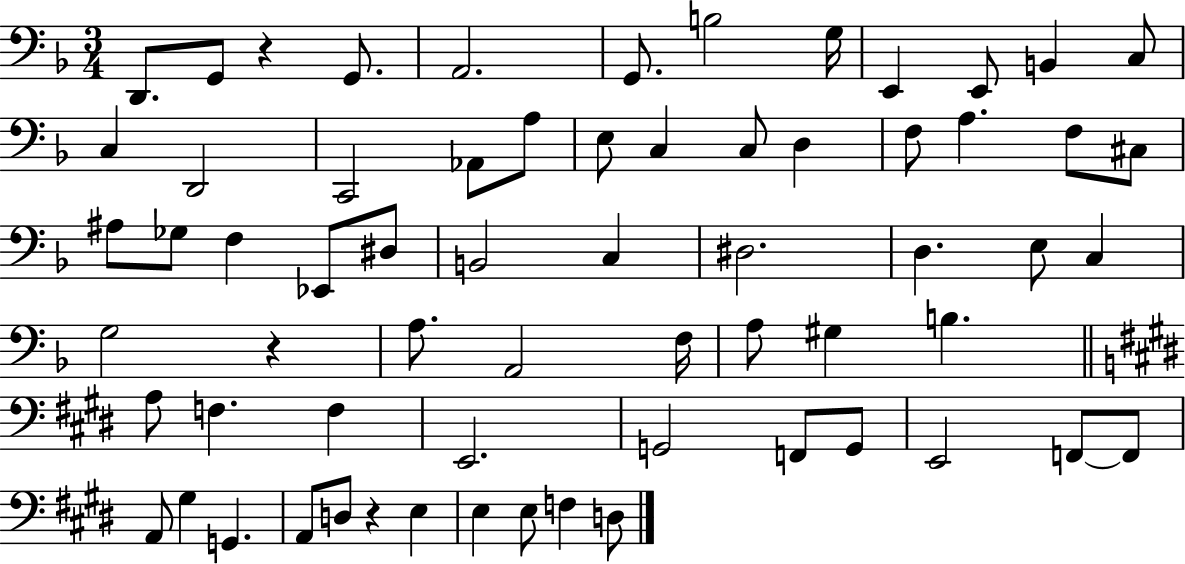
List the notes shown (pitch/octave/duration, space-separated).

D2/e. G2/e R/q G2/e. A2/h. G2/e. B3/h G3/s E2/q E2/e B2/q C3/e C3/q D2/h C2/h Ab2/e A3/e E3/e C3/q C3/e D3/q F3/e A3/q. F3/e C#3/e A#3/e Gb3/e F3/q Eb2/e D#3/e B2/h C3/q D#3/h. D3/q. E3/e C3/q G3/h R/q A3/e. A2/h F3/s A3/e G#3/q B3/q. A3/e F3/q. F3/q E2/h. G2/h F2/e G2/e E2/h F2/e F2/e A2/e G#3/q G2/q. A2/e D3/e R/q E3/q E3/q E3/e F3/q D3/e